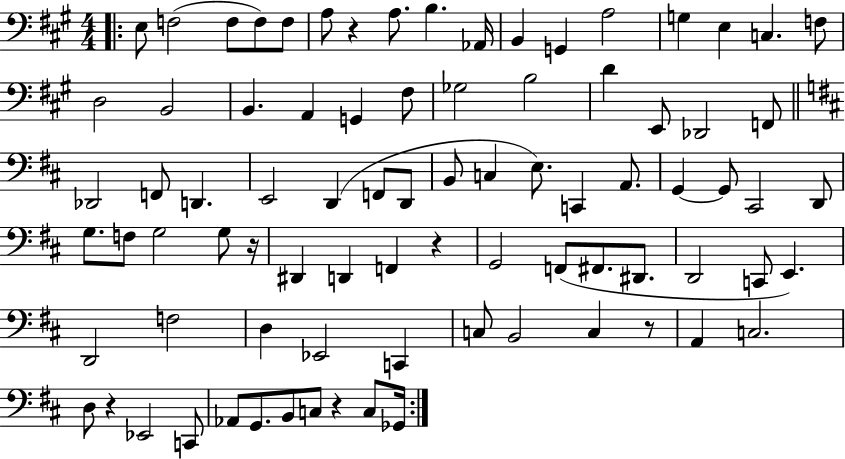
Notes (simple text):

E3/e F3/h F3/e F3/e F3/e A3/e R/q A3/e. B3/q. Ab2/s B2/q G2/q A3/h G3/q E3/q C3/q. F3/e D3/h B2/h B2/q. A2/q G2/q F#3/e Gb3/h B3/h D4/q E2/e Db2/h F2/e Db2/h F2/e D2/q. E2/h D2/q F2/e D2/e B2/e C3/q E3/e. C2/q A2/e. G2/q G2/e C#2/h D2/e G3/e. F3/e G3/h G3/e R/s D#2/q D2/q F2/q R/q G2/h F2/e F#2/e. D#2/e. D2/h C2/e E2/q. D2/h F3/h D3/q Eb2/h C2/q C3/e B2/h C3/q R/e A2/q C3/h. D3/e R/q Eb2/h C2/e Ab2/e G2/e. B2/e C3/e R/q C3/e Gb2/s